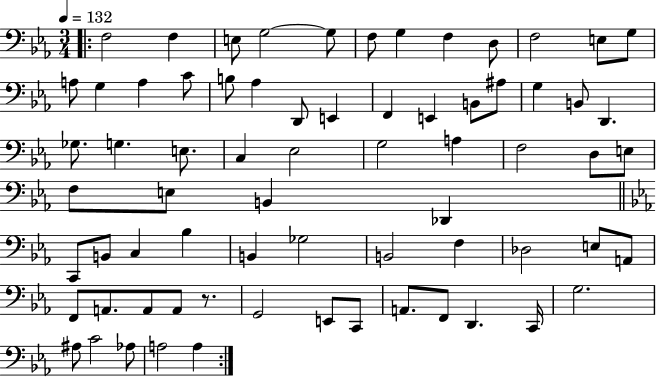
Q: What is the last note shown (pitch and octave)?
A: A3